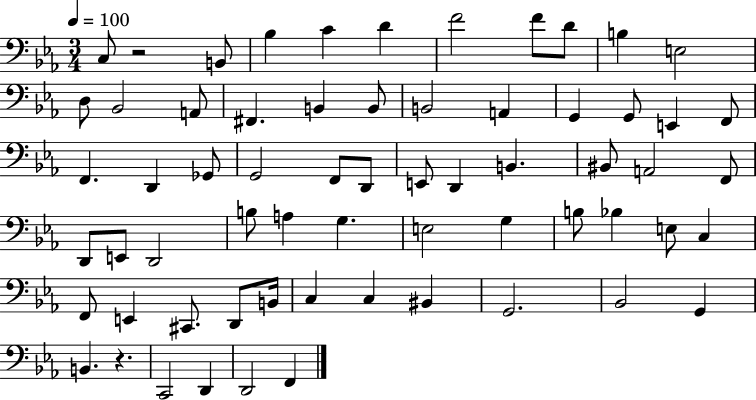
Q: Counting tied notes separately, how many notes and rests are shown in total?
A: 64